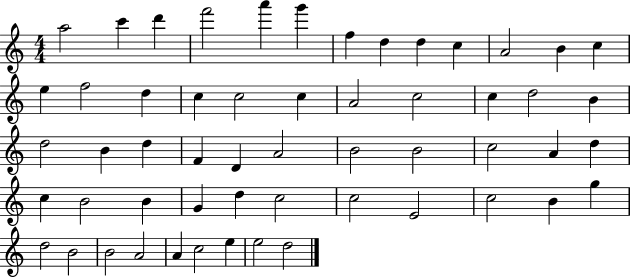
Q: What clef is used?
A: treble